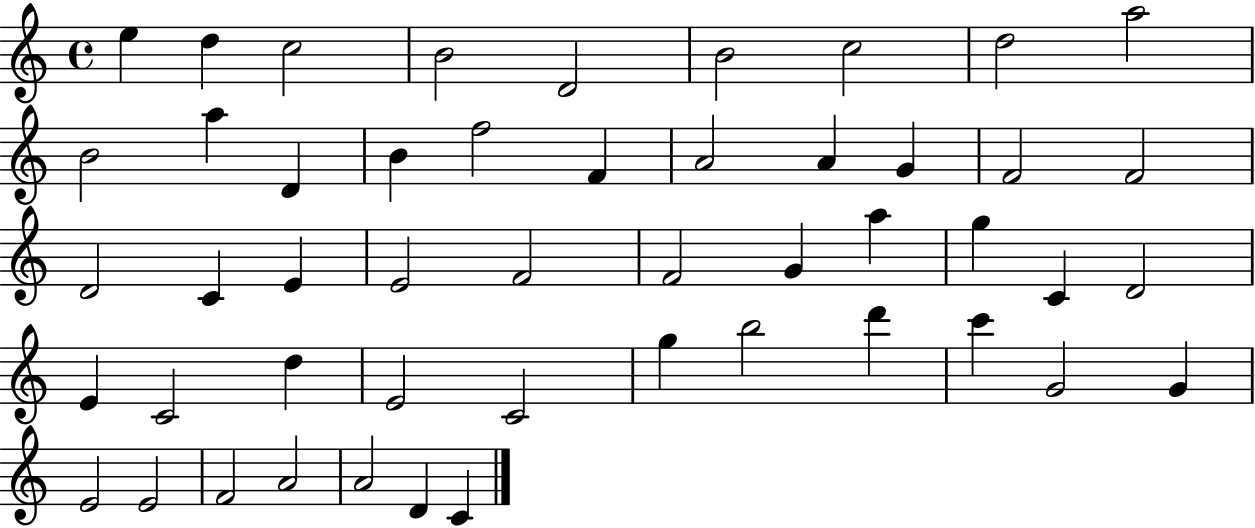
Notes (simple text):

E5/q D5/q C5/h B4/h D4/h B4/h C5/h D5/h A5/h B4/h A5/q D4/q B4/q F5/h F4/q A4/h A4/q G4/q F4/h F4/h D4/h C4/q E4/q E4/h F4/h F4/h G4/q A5/q G5/q C4/q D4/h E4/q C4/h D5/q E4/h C4/h G5/q B5/h D6/q C6/q G4/h G4/q E4/h E4/h F4/h A4/h A4/h D4/q C4/q